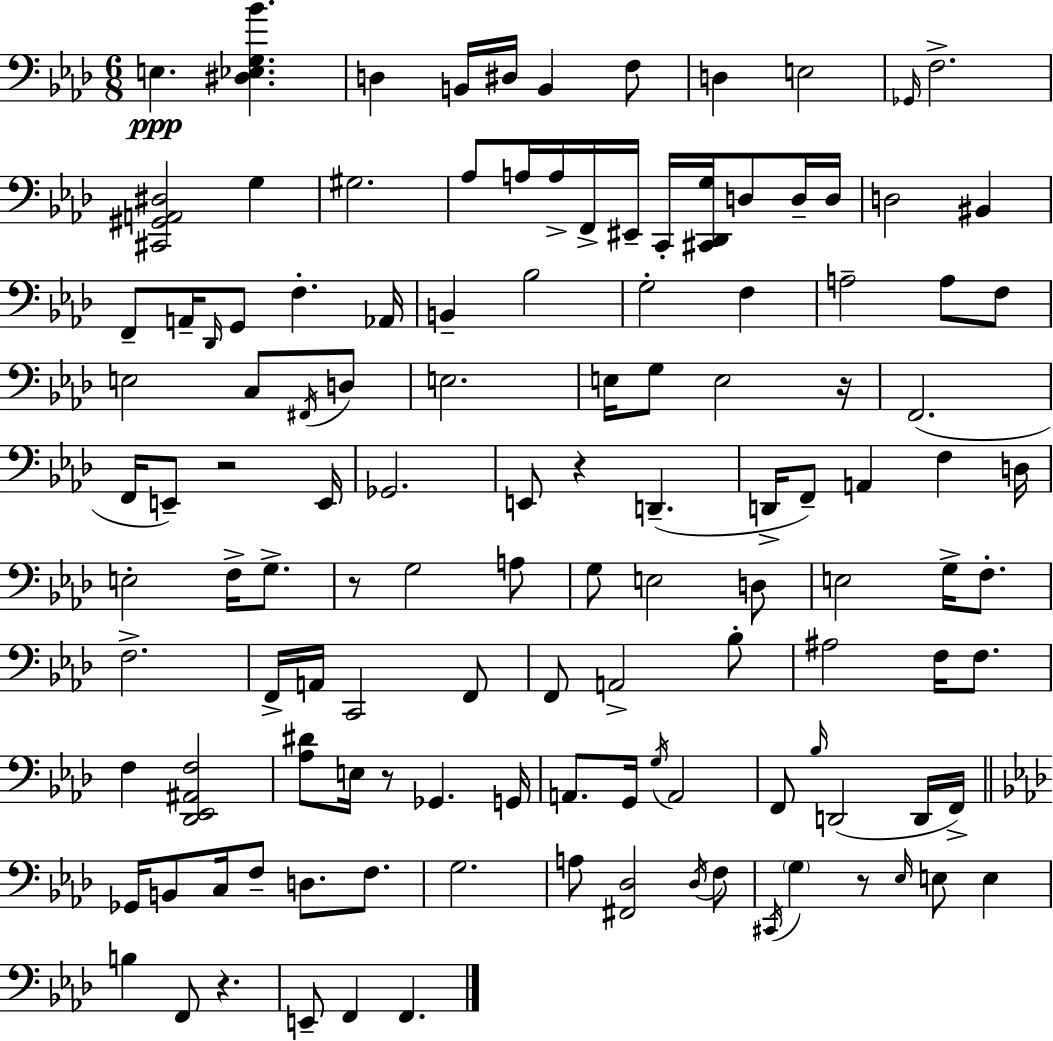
X:1
T:
M:6/8
L:1/8
K:Fm clef=bass
!ppp!=E,3 [^D,_E,G,B]3 | =D,2 =B,,/2 ^D,/2 =B,,2 F, | =D,2 =E,4 | {_G,,/2} !accent!F,6 |
[^C,,^G,,=A,,^D,]4 =G,2 | ^G,6 | A, =A,/2 !accent!=A,/2 !accent!F,,/2 !tenuto!^E,,/2 .C,,/2 [^C,,D,,G,]/2 =D, !tenuto!=D,/2 =D,/2 | =D,4 ^B,,2 |
!tenuto!F,, !tenuto!=A,,/2 {D,,/2} G,, .F,3 _A,,/2 | !tenuto!=B,,2 _B,4 | .G,4 F,2 | !tenuto!=A,4 =A, F, |
=E,4 C, {/^F,,/2} =D, | =E,6 | =E,/2 G, =E,4 z/2 | (F,,6 |
F,,/2 !tenuto!=E,,) z4 =E,,/2 | _G,,6 | =E,, z2 (!tenuto!=D,,3 | !accent!=D,,/2 !tenuto!F,,) =A,,2 F,2 =D,/2 |
.=E,4 !accent!F,/2 !accent!G,3/2 | z G,4 =A, | G, =E,4 =D, | =E,4 !accent!G,/2 .F,3/2 |
!accent!F,6 | !accent!F,,/2 =A,,/2 C,,4 F,, | F,, !accent!=A,,4 .B, | ^A,4 F,/2 F,3/2 |
F,2 [D,,E,,^A,,F,]4 | [A,^D] =E,/2 z _G,,3 =G,,/2 | =A,,3/2 G,,/2 {/G,/2} =A,,4 | F,, {B,/2} (=D,,4 =D,,/2 !accent!F,,/2) ||
K:Fm clef=bass
_G,,/2 =B,, C,/2 !tenuto!F, =D,3/2 F,3/2 | G,6 | =A, [^F,,D,]4 {/D,/2} =F, | {/^C,,/2} G,2 z {E,/2} =E, =E,2 |
=B,2 F,, z3 | !tenuto!=E,, F,,2 F,,3 |]